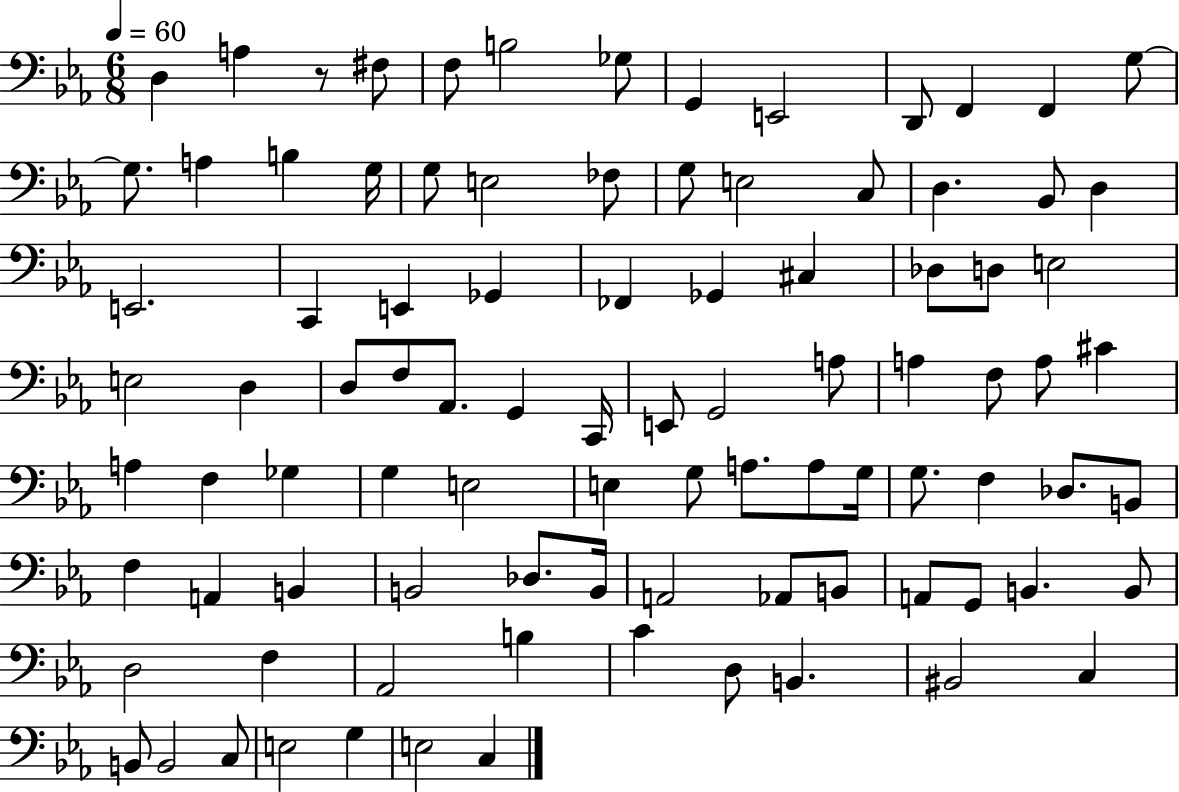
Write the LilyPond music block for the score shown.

{
  \clef bass
  \numericTimeSignature
  \time 6/8
  \key ees \major
  \tempo 4 = 60
  d4 a4 r8 fis8 | f8 b2 ges8 | g,4 e,2 | d,8 f,4 f,4 g8~ | \break g8. a4 b4 g16 | g8 e2 fes8 | g8 e2 c8 | d4. bes,8 d4 | \break e,2. | c,4 e,4 ges,4 | fes,4 ges,4 cis4 | des8 d8 e2 | \break e2 d4 | d8 f8 aes,8. g,4 c,16 | e,8 g,2 a8 | a4 f8 a8 cis'4 | \break a4 f4 ges4 | g4 e2 | e4 g8 a8. a8 g16 | g8. f4 des8. b,8 | \break f4 a,4 b,4 | b,2 des8. b,16 | a,2 aes,8 b,8 | a,8 g,8 b,4. b,8 | \break d2 f4 | aes,2 b4 | c'4 d8 b,4. | bis,2 c4 | \break b,8 b,2 c8 | e2 g4 | e2 c4 | \bar "|."
}